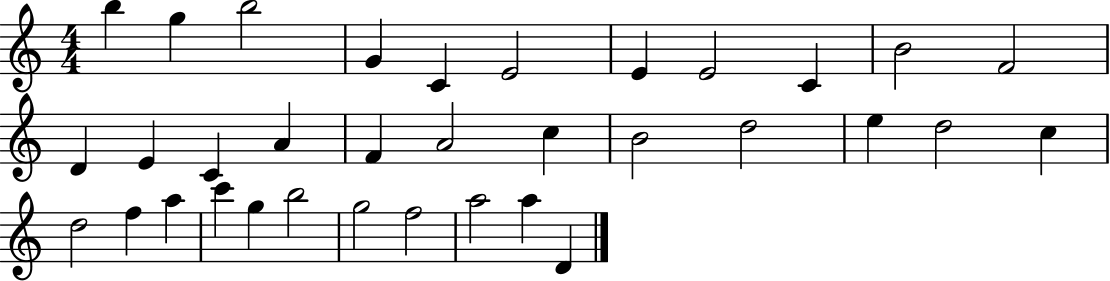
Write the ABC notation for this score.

X:1
T:
M:4/4
L:1/8
K:C
b2 g2 b4 | G2 C2 E4 | E2 E4 C2 | B4 F4 |
D2 E2 C2 A2 | F2 A4 c2 | B4 d4 | e2 d4 c2 |
d4 f2 a2 | c'2 g2 b4 | g4 f4 | a4 a2 D2 |]